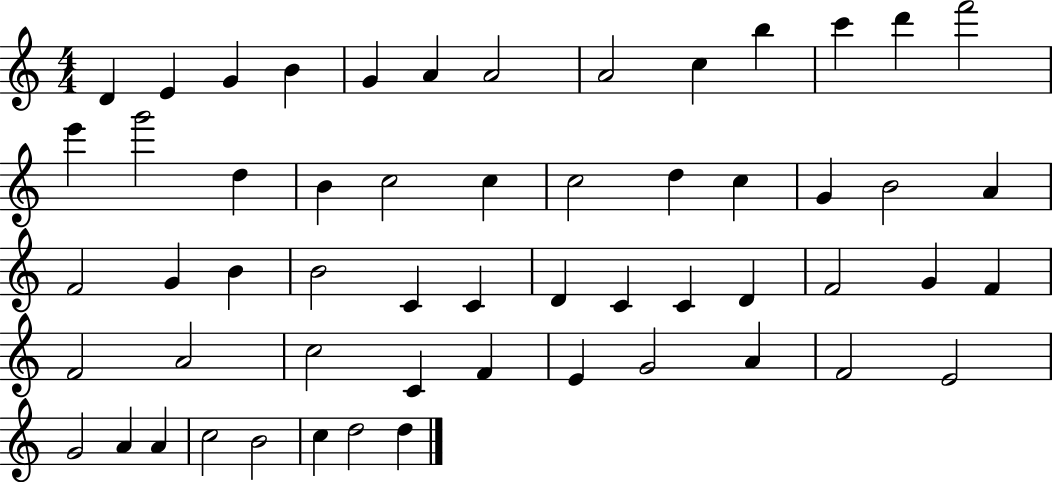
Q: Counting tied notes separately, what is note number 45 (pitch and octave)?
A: G4